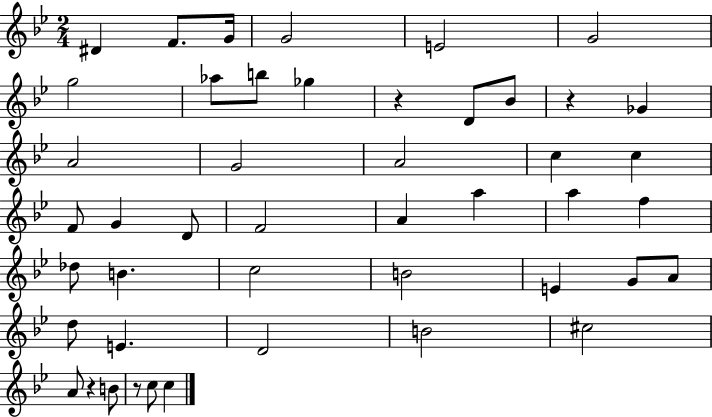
D#4/q F4/e. G4/s G4/h E4/h G4/h G5/h Ab5/e B5/e Gb5/q R/q D4/e Bb4/e R/q Gb4/q A4/h G4/h A4/h C5/q C5/q F4/e G4/q D4/e F4/h A4/q A5/q A5/q F5/q Db5/e B4/q. C5/h B4/h E4/q G4/e A4/e D5/e E4/q. D4/h B4/h C#5/h A4/e R/q B4/e R/e C5/e C5/q